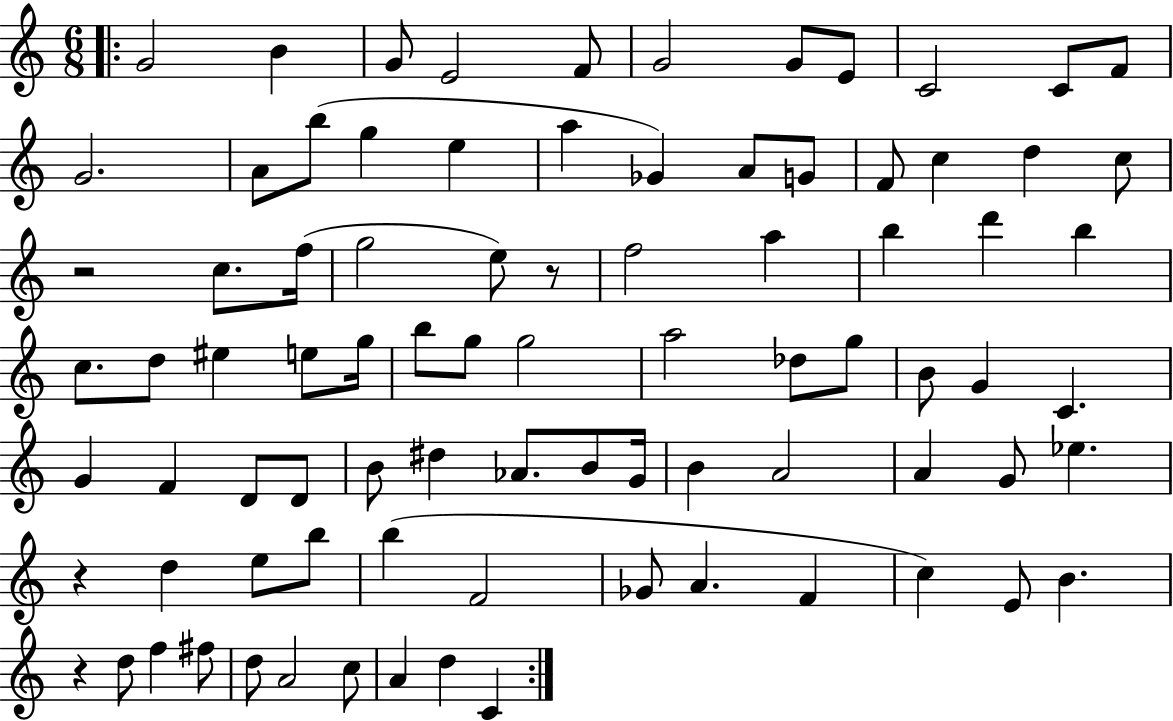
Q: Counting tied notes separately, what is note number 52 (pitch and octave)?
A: B4